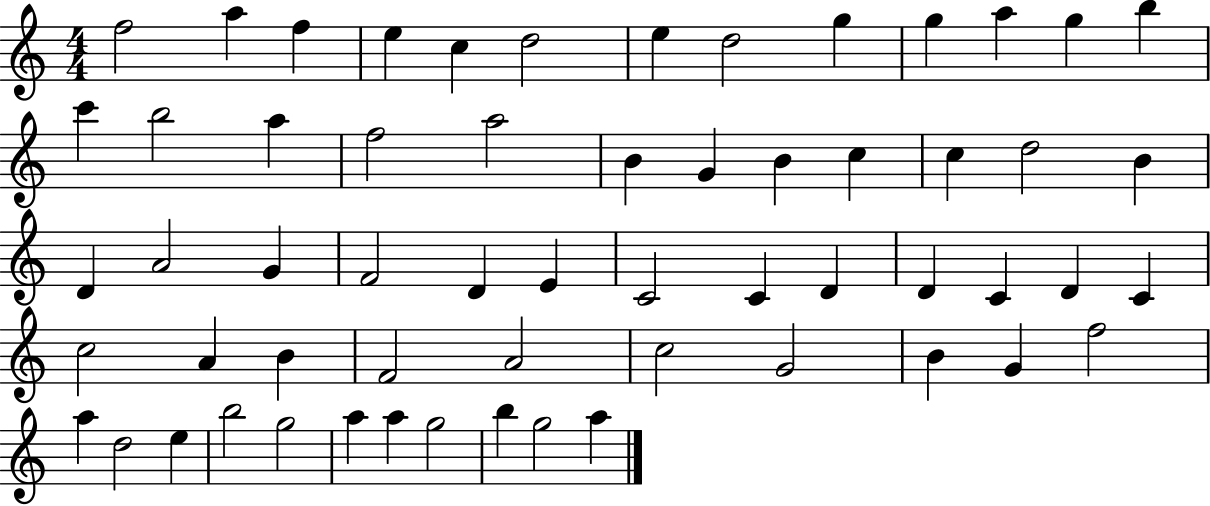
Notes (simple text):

F5/h A5/q F5/q E5/q C5/q D5/h E5/q D5/h G5/q G5/q A5/q G5/q B5/q C6/q B5/h A5/q F5/h A5/h B4/q G4/q B4/q C5/q C5/q D5/h B4/q D4/q A4/h G4/q F4/h D4/q E4/q C4/h C4/q D4/q D4/q C4/q D4/q C4/q C5/h A4/q B4/q F4/h A4/h C5/h G4/h B4/q G4/q F5/h A5/q D5/h E5/q B5/h G5/h A5/q A5/q G5/h B5/q G5/h A5/q